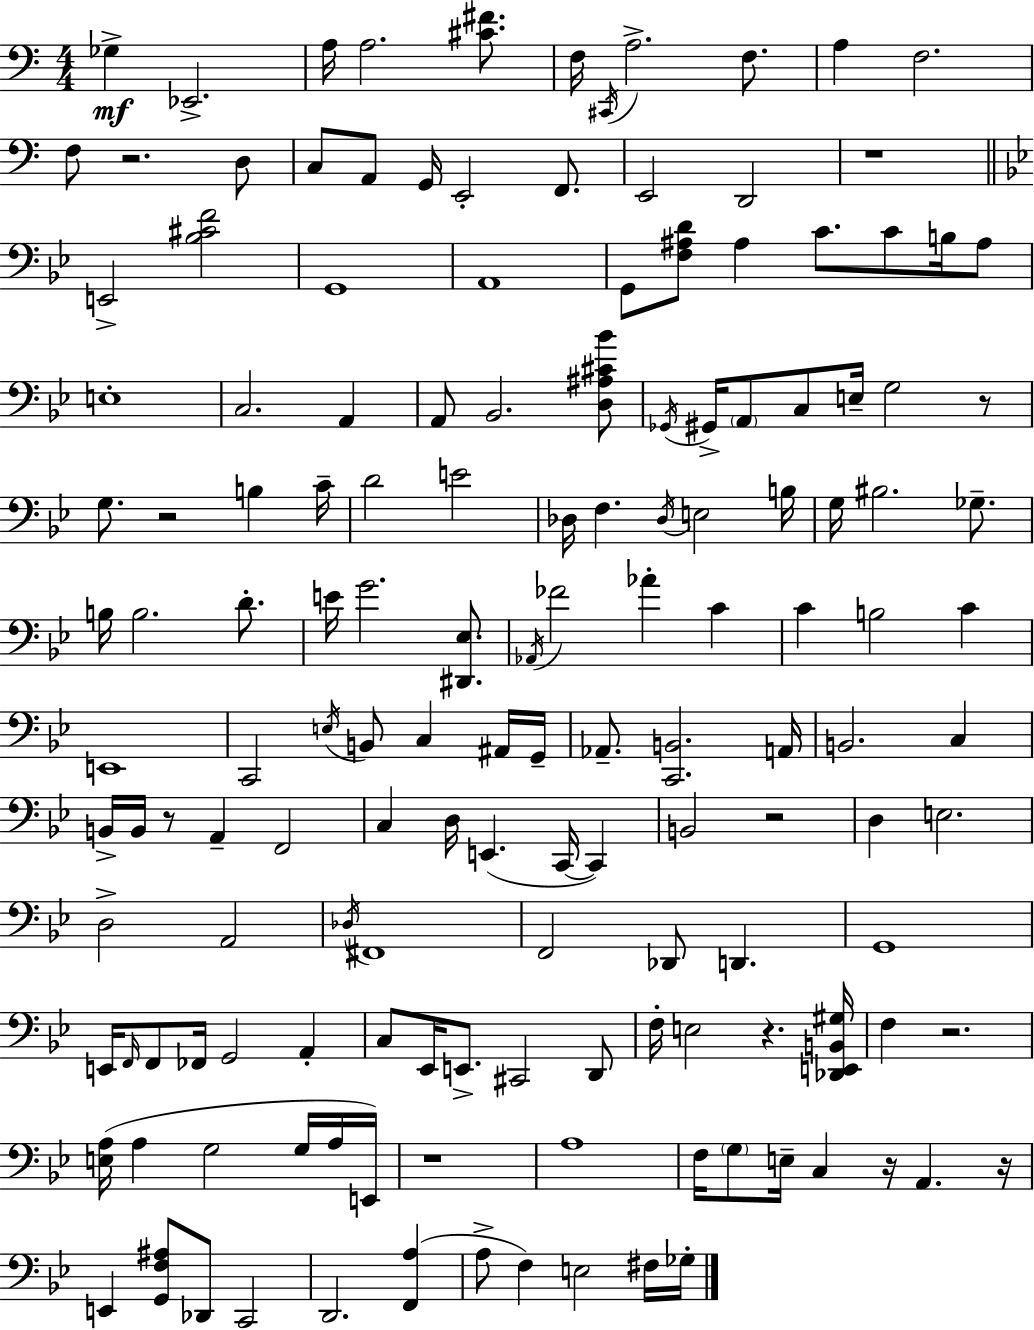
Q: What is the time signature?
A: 4/4